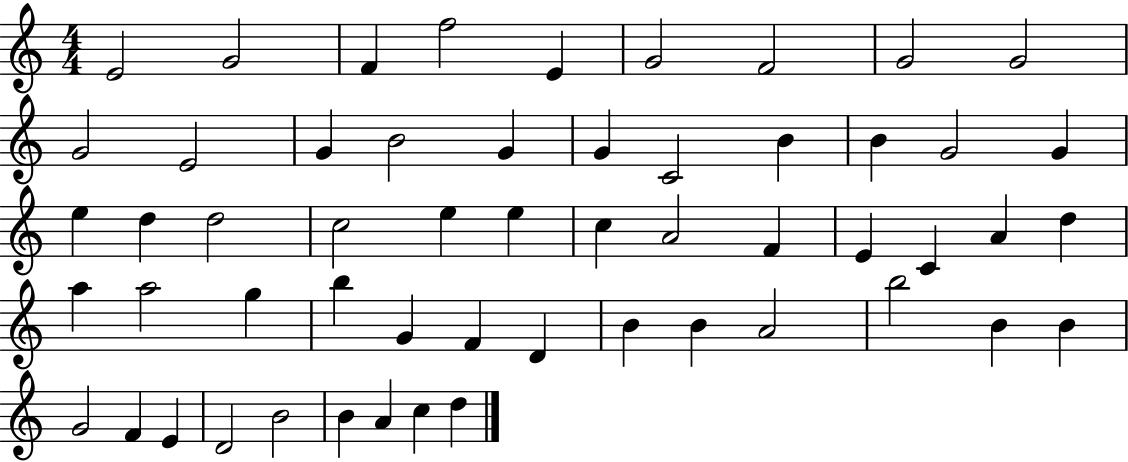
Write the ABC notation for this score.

X:1
T:
M:4/4
L:1/8
K:C
E4 G4 | F2 f4 E2 | G4 F4 | G4 G4 |
G4 E4 | G2 B4 G2 | G2 C4 B2 | B2 G4 G2 |
e2 d2 d4 | c4 e2 e2 | c2 A4 F2 | E2 C2 A2 d2 |
a2 a4 g2 | b2 G2 F2 D2 | B2 B2 A4 | b4 B2 B2 |
G4 F2 E2 | D4 B4 | B2 A2 c2 d2 |]